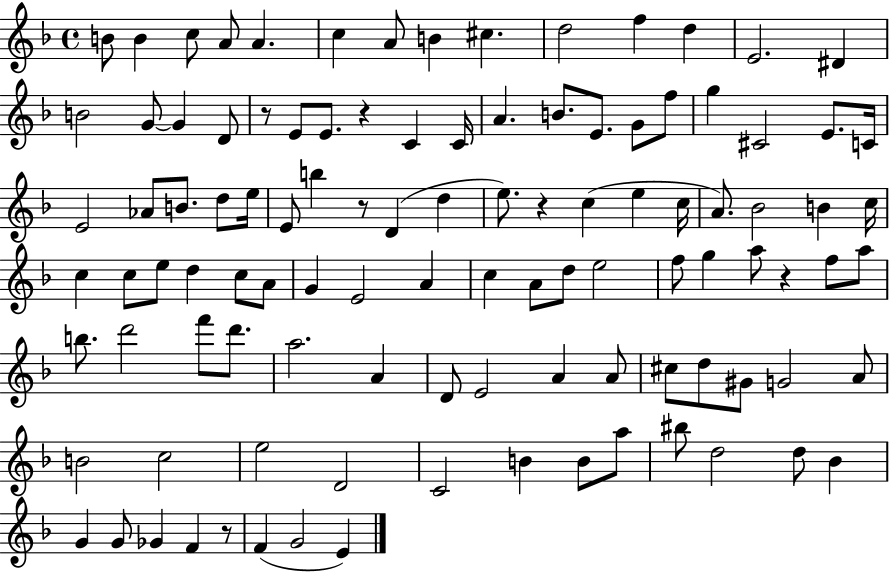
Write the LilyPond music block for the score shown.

{
  \clef treble
  \time 4/4
  \defaultTimeSignature
  \key f \major
  b'8 b'4 c''8 a'8 a'4. | c''4 a'8 b'4 cis''4. | d''2 f''4 d''4 | e'2. dis'4 | \break b'2 g'8~ g'4 d'8 | r8 e'8 e'8. r4 c'4 c'16 | a'4. b'8. e'8. g'8 f''8 | g''4 cis'2 e'8. c'16 | \break e'2 aes'8 b'8. d''8 e''16 | e'8 b''4 r8 d'4( d''4 | e''8.) r4 c''4( e''4 c''16 | a'8.) bes'2 b'4 c''16 | \break c''4 c''8 e''8 d''4 c''8 a'8 | g'4 e'2 a'4 | c''4 a'8 d''8 e''2 | f''8 g''4 a''8 r4 f''8 a''8 | \break b''8. d'''2 f'''8 d'''8. | a''2. a'4 | d'8 e'2 a'4 a'8 | cis''8 d''8 gis'8 g'2 a'8 | \break b'2 c''2 | e''2 d'2 | c'2 b'4 b'8 a''8 | bis''8 d''2 d''8 bes'4 | \break g'4 g'8 ges'4 f'4 r8 | f'4( g'2 e'4) | \bar "|."
}